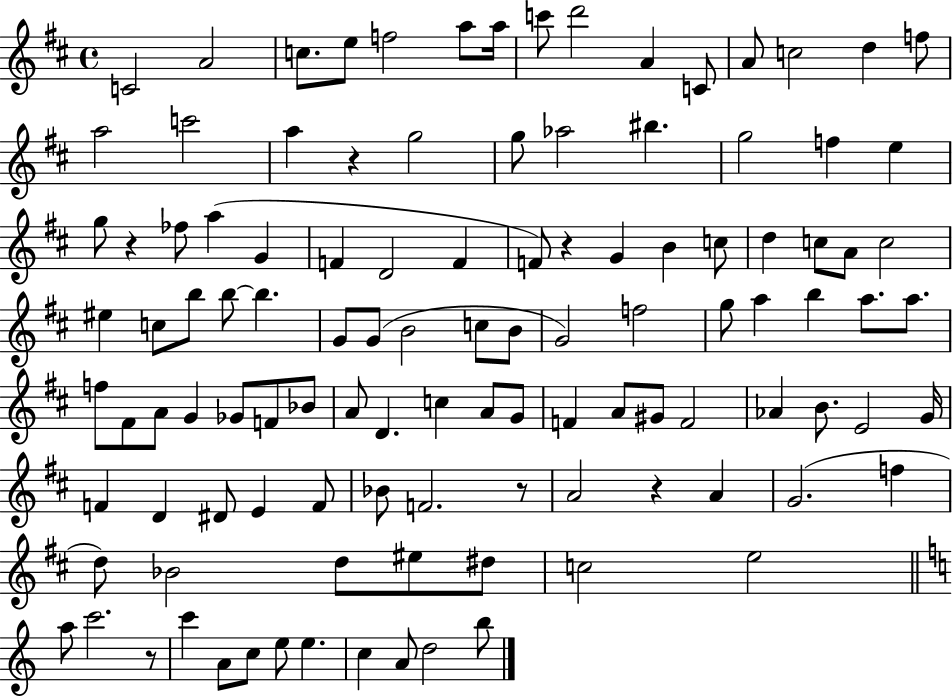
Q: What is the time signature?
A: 4/4